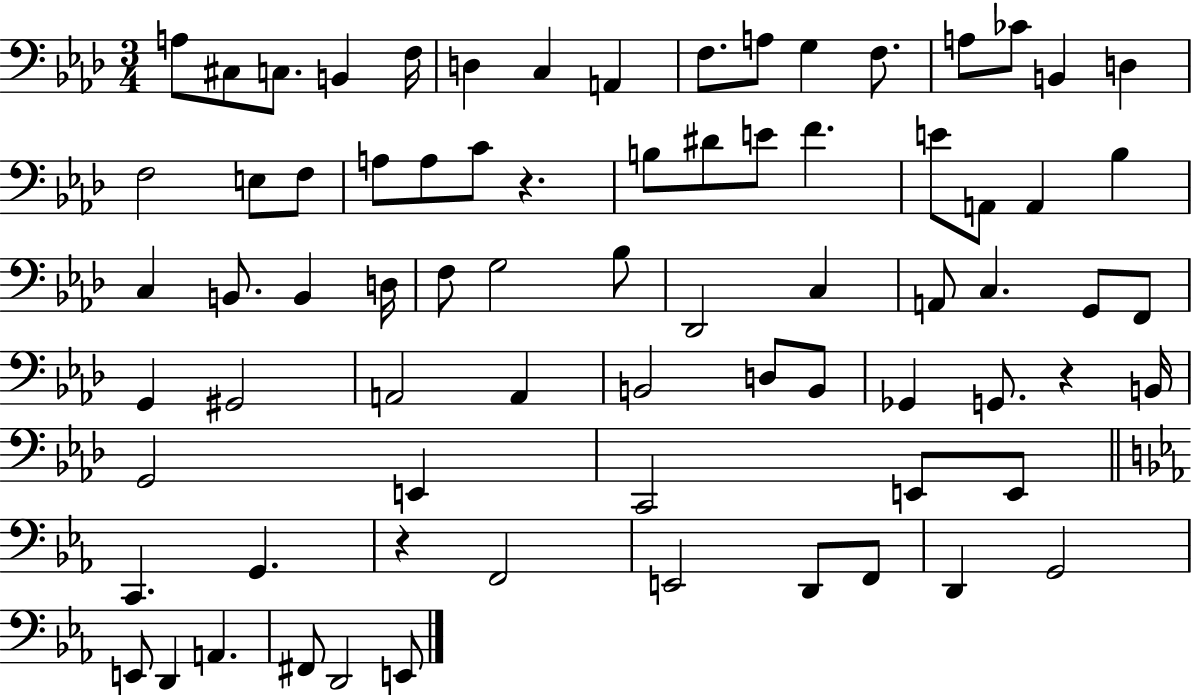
A3/e C#3/e C3/e. B2/q F3/s D3/q C3/q A2/q F3/e. A3/e G3/q F3/e. A3/e Cb4/e B2/q D3/q F3/h E3/e F3/e A3/e A3/e C4/e R/q. B3/e D#4/e E4/e F4/q. E4/e A2/e A2/q Bb3/q C3/q B2/e. B2/q D3/s F3/e G3/h Bb3/e Db2/h C3/q A2/e C3/q. G2/e F2/e G2/q G#2/h A2/h A2/q B2/h D3/e B2/e Gb2/q G2/e. R/q B2/s G2/h E2/q C2/h E2/e E2/e C2/q. G2/q. R/q F2/h E2/h D2/e F2/e D2/q G2/h E2/e D2/q A2/q. F#2/e D2/h E2/e